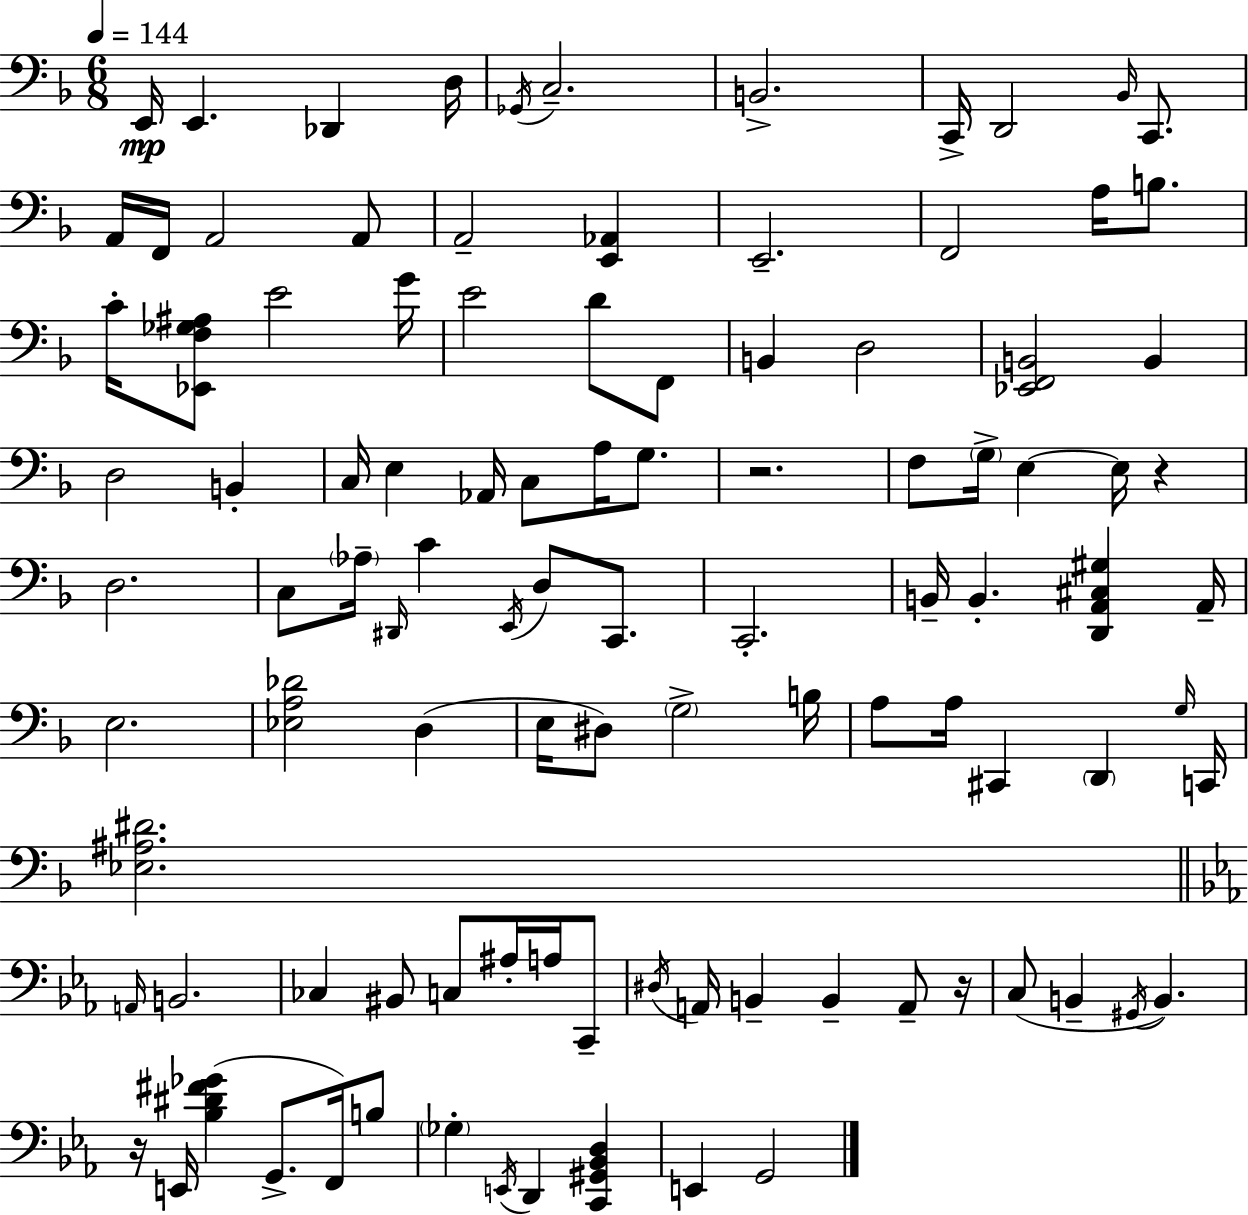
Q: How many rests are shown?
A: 4